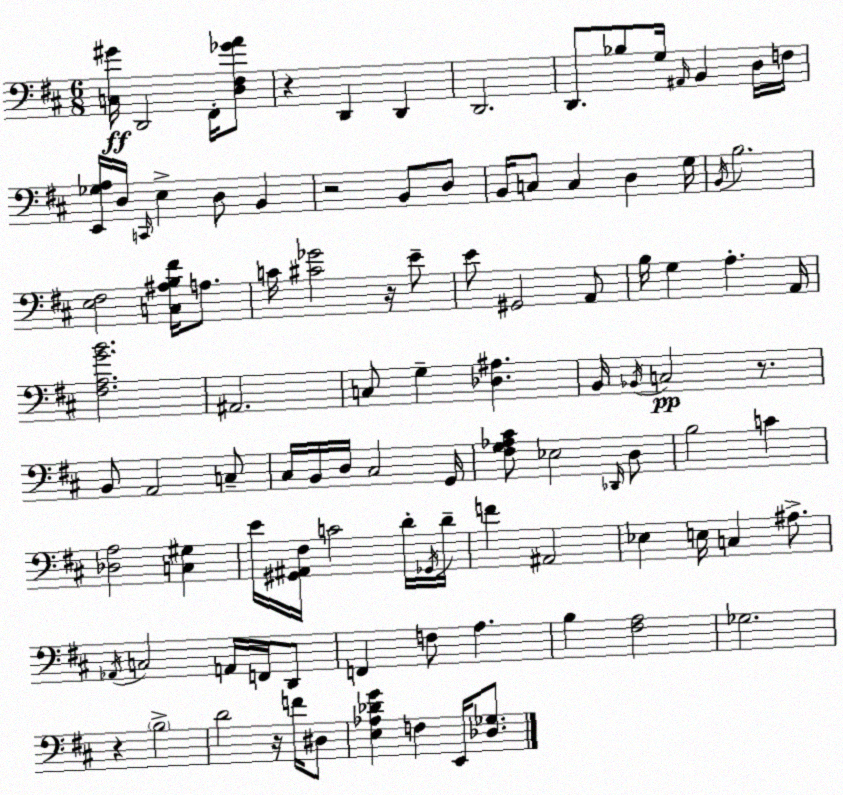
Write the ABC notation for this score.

X:1
T:
M:6/8
L:1/8
K:D clef=bass
!ff![=C,^G]/2 D,,4 .F,,/2 [D,F,_GA] | z2 D,,2 D,,2 | D,,6 | D,,3/2 _B, G,/2 {^A,,/2} =B,,2 D,/2 =F,/2 |
[E,,_G,A,]/2 D,/2 {=C,,/2} !accent!E,2 D, B,,2 | z4 B,, D, | B,,/2 =C, =C,2 D,2 G,/2 | {/B,,/2} B,6 |
[E,F,]4 [=C,^A,B,F]/2 =A,3/2 | =C/2 [^C_G]4 z/2 !tenuto!E | E ^G,,4 A,, | B,/2 G,2 .A,3 A,,/2 |
[F,A,GB]6 | ^A,,6 | =C, !tenuto!G,2 [_D,^A,]3 | B,,/2 {/_B,,/2} !pp!=C,4 z3/2 |
B,, A,,4 !tenuto!=C, | C,/2 B,,/2 D,/2 C,4 G,,/2 | [F,G,_A,C] _E,4 {_D,,/2} =D, | B,4 =C2 |
[_D,A,]4 [=C,^G,]2 | E/2 [^G,,^A,,F,]/2 =C4 .D/2 {/_G,,/2} !tenuto!D/2 | =F2 ^A,,4 | _E,2 =E,/2 =C,2 !accent!^A,3/2 |
{/_A,,/2} =C,4 =A,,/2 =F,,/2 D,, | =F,,2 =F, A,3 | B,2 [F,A,]4 | _G,6 |
z2 !accent!B,4 | D4 z/2 =F/2 ^D, | [E,_A,_DG]2 =F,2 E,,/2 [_D,_G,]3/2 |]